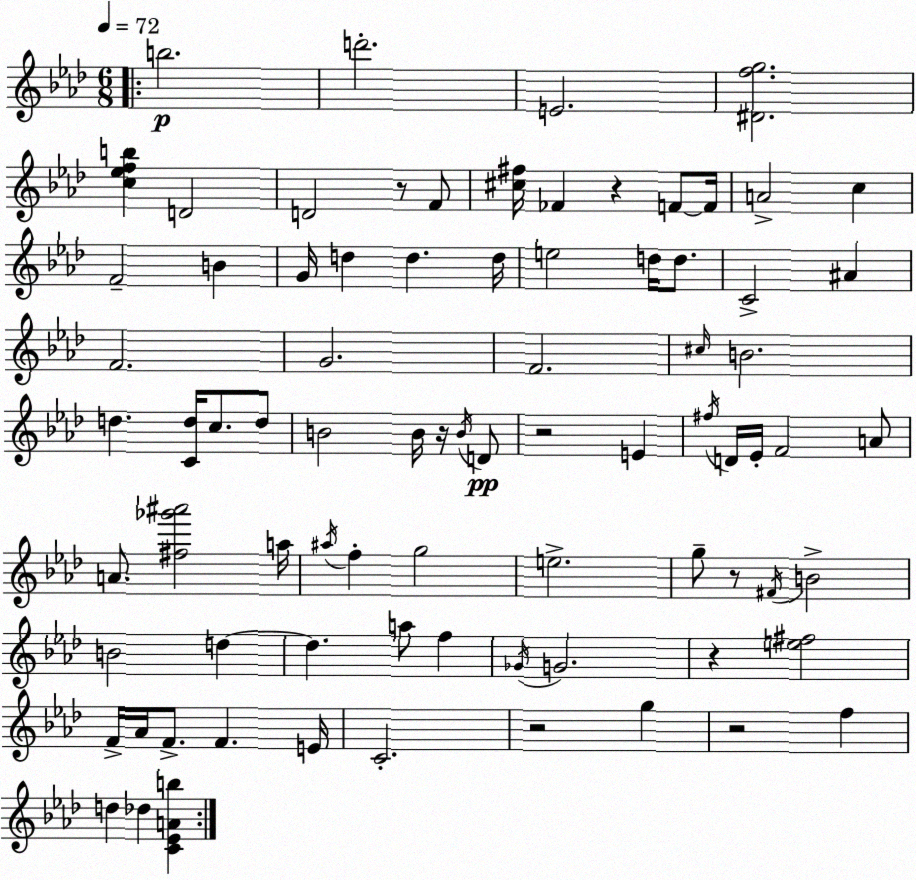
X:1
T:
M:6/8
L:1/8
Q:1/4=72
K:Ab
|: !p!=b6 | .=d'6 | =E6 | [^Dfg]6 |
[cef=b]2 =D4 | =D4 z F | [^c^f]/2 _F2 z2 =F- =F/2 | !accent!=A4 c2 |
!tenuto!F4 =B2 | G/2 =d2 =d3 =d/2 | =e4 =d/2 =d3/2 | !accent!C4 ^A2 |
F6 | G6 | F6 | {^c/2} =B6 |
=d3 [C=d]/2 c3/2 =d | =B4 =B/2 z/2 {/=B/2} !pp!=D | z4 =E2 | {/^f/2} =D/2 .E/2 =F4 =A |
=A3/2 [^f_g'^a']4 =a/2 | {/^a/2} .f2 g4 | !accent!=e6 | !tenuto!g z {/^F/2} !accent!=B4 |
=B4 =d2- | =d3 =a f2 | {/_G/2} =G6 | z2 [=e^f]4 |
!accent!F/2 A/2 !accent!F3/2 F3 =E/2 | .C6 | z4 g2 | z4 f2 |
=d2 _d2 [CE=A=b]2 :|